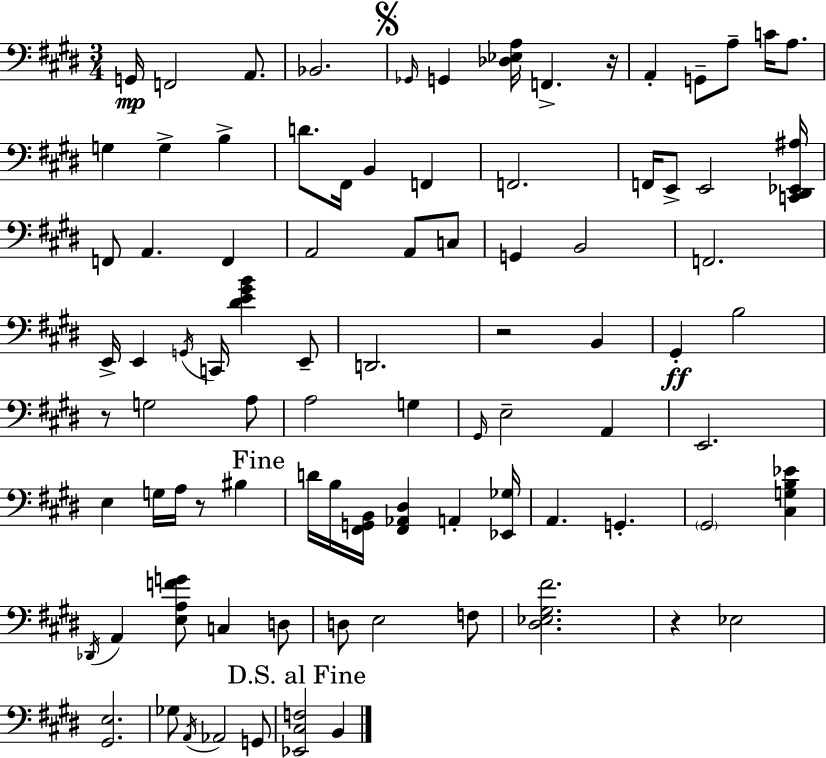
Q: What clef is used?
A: bass